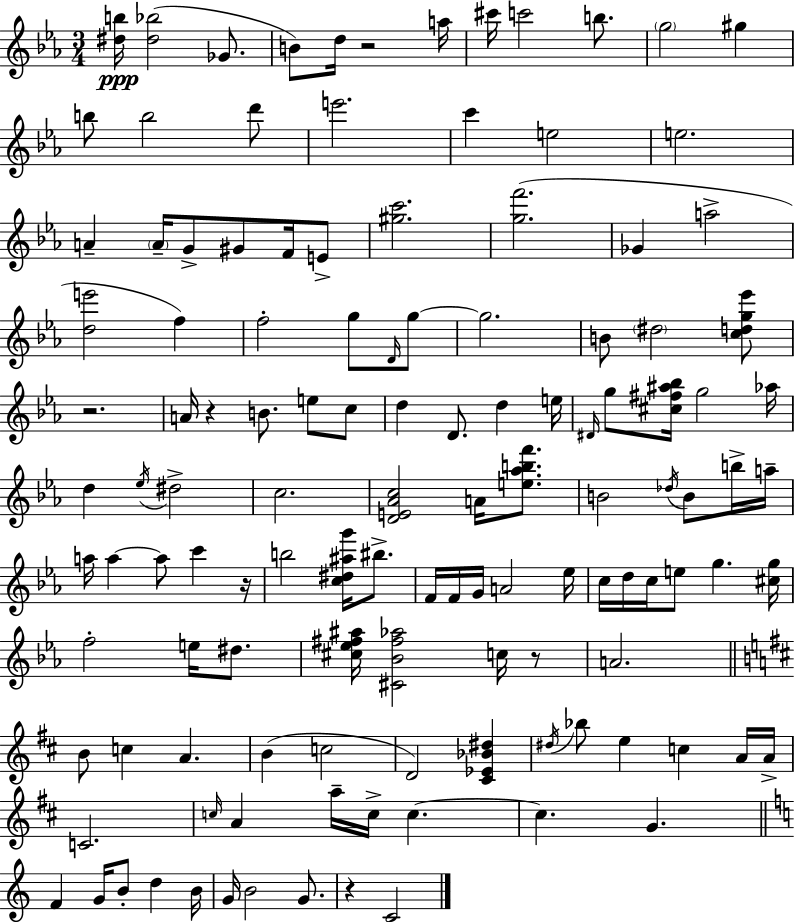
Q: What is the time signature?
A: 3/4